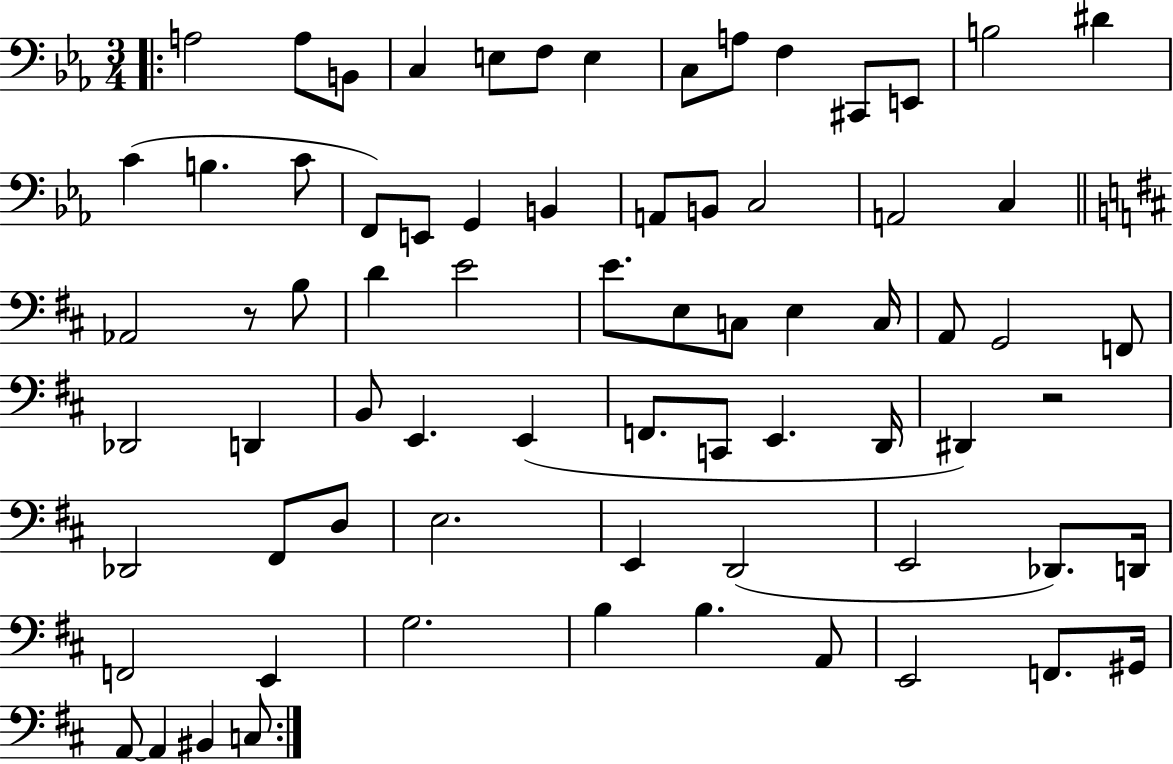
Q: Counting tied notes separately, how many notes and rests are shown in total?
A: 72